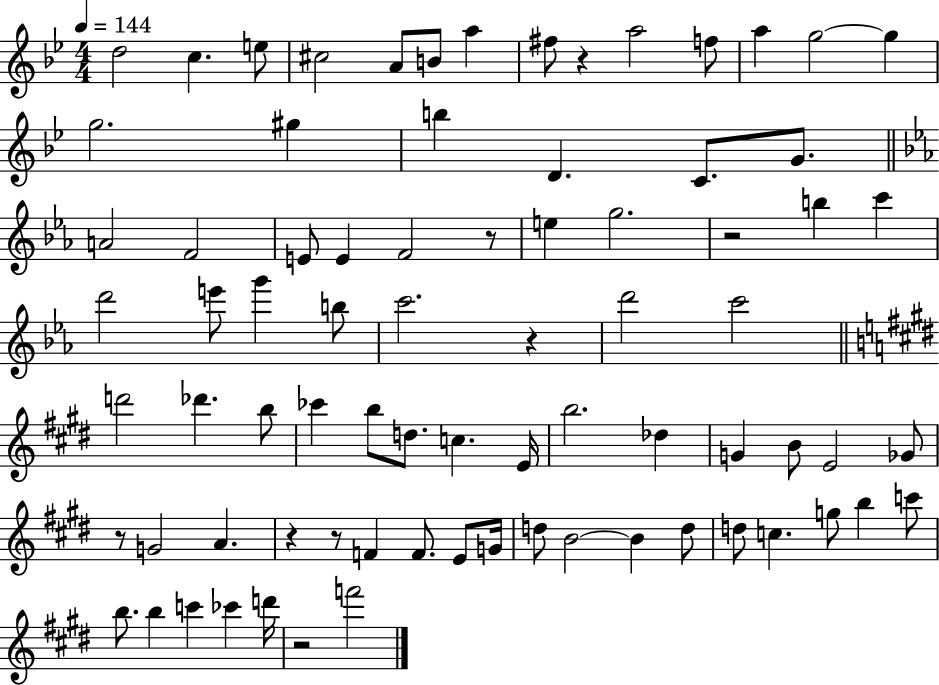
X:1
T:
M:4/4
L:1/8
Q:1/4=144
K:Bb
d4 c3 =e | ^c4 A =B a2 | ^f z2 a4 =f | a2 g4- g2 |
g6 ^g2 | =b2 D3 C3/2 G3/2 ||
K:Eb
=A4 F4 | =E =E2 F4 z | =e2 g6 | z4 =b2 c'2 |
d'4 =e' g'2 =b | c'6 z2 | d'4 c'4 ||
K:E
=d'4 _d'3 b | _c'2 b =d3/2 =c3 E/2 | b6 _d2 | =G2 B E4 _G |
z =G4 A3 | z2 z =F2 =F3/2 E =G/2 | =d B4- B2 =d | =d =c3 =g b2 =c' |
b3/2 b2 =c'2 _c'2 =d'/2 | z4 =f'4 |]